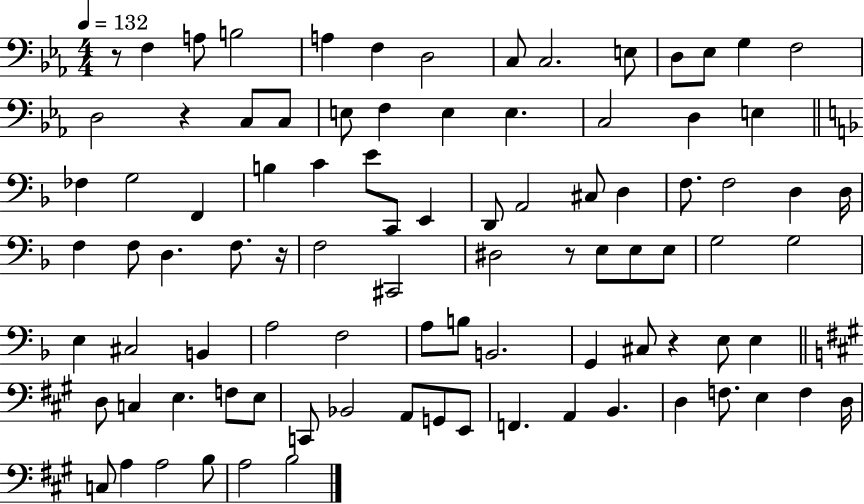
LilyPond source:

{
  \clef bass
  \numericTimeSignature
  \time 4/4
  \key ees \major
  \tempo 4 = 132
  r8 f4 a8 b2 | a4 f4 d2 | c8 c2. e8 | d8 ees8 g4 f2 | \break d2 r4 c8 c8 | e8 f4 e4 e4. | c2 d4 e4 | \bar "||" \break \key d \minor fes4 g2 f,4 | b4 c'4 e'8 c,8 e,4 | d,8 a,2 cis8 d4 | f8. f2 d4 d16 | \break f4 f8 d4. f8. r16 | f2 cis,2 | dis2 r8 e8 e8 e8 | g2 g2 | \break e4 cis2 b,4 | a2 f2 | a8 b8 b,2. | g,4 cis8 r4 e8 e4 | \break \bar "||" \break \key a \major d8 c4 e4. f8 e8 | c,8 bes,2 a,8 g,8 e,8 | f,4. a,4 b,4. | d4 f8. e4 f4 d16 | \break c8 a4 a2 b8 | a2 b2 | \bar "|."
}